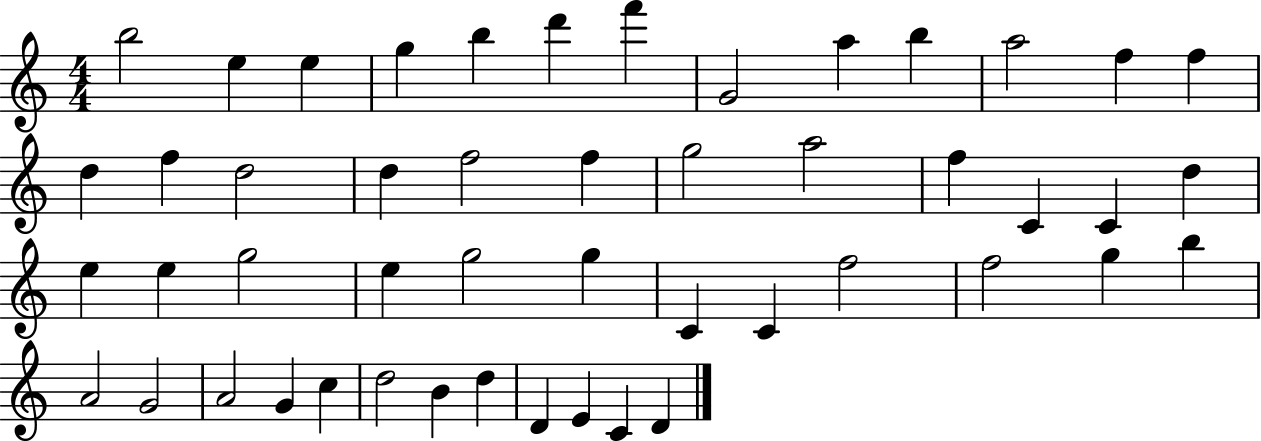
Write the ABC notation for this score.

X:1
T:
M:4/4
L:1/8
K:C
b4 e2 e2 | g2 b2 d'2 f'2 | G4 a2 b2 | a4 f2 f2 |
d2 f2 d4 | d2 f4 f2 | g4 a4 | f2 C2 C2 d2 |
e2 e2 g4 | e2 g4 g2 | C2 C2 f4 | f4 g2 b2 |
A4 G4 | A4 G2 c2 | d4 B2 d2 | D2 E2 C2 D2 |]